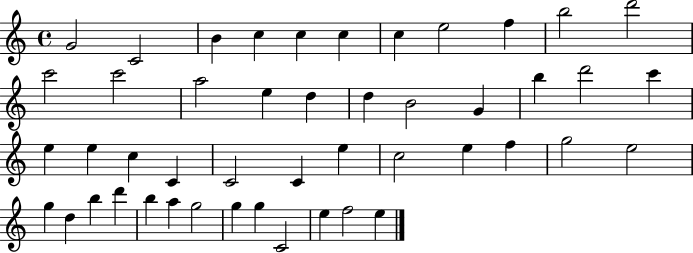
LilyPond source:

{
  \clef treble
  \time 4/4
  \defaultTimeSignature
  \key c \major
  g'2 c'2 | b'4 c''4 c''4 c''4 | c''4 e''2 f''4 | b''2 d'''2 | \break c'''2 c'''2 | a''2 e''4 d''4 | d''4 b'2 g'4 | b''4 d'''2 c'''4 | \break e''4 e''4 c''4 c'4 | c'2 c'4 e''4 | c''2 e''4 f''4 | g''2 e''2 | \break g''4 d''4 b''4 d'''4 | b''4 a''4 g''2 | g''4 g''4 c'2 | e''4 f''2 e''4 | \break \bar "|."
}